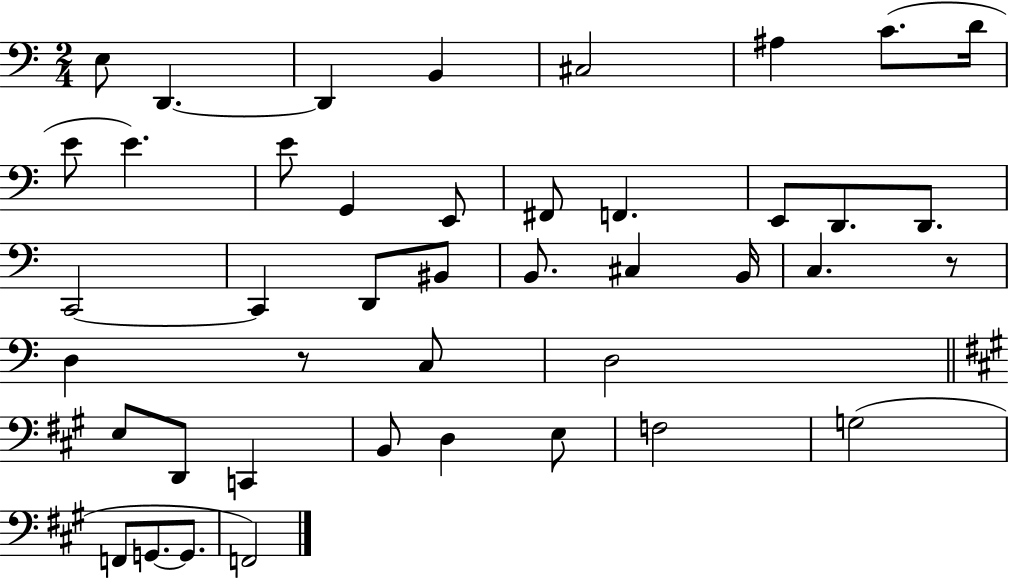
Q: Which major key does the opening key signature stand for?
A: C major